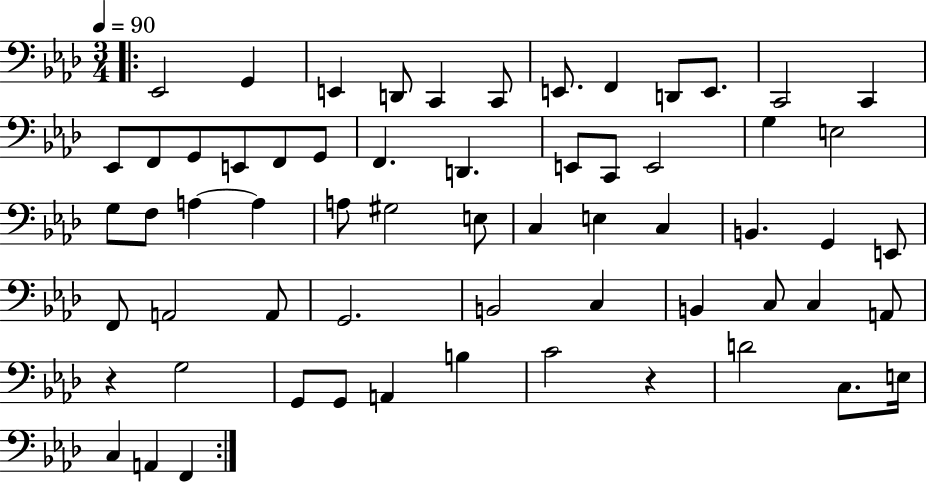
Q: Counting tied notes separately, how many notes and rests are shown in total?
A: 62